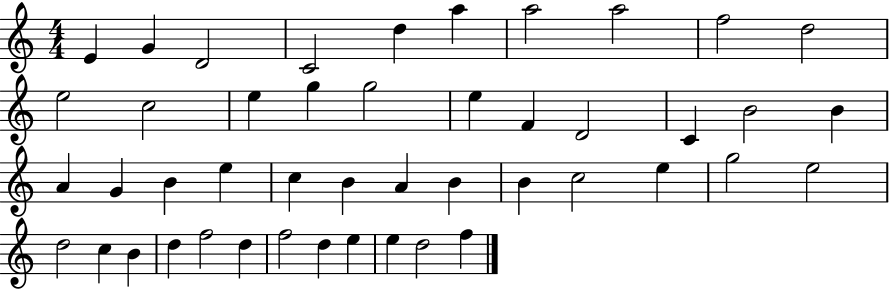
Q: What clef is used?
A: treble